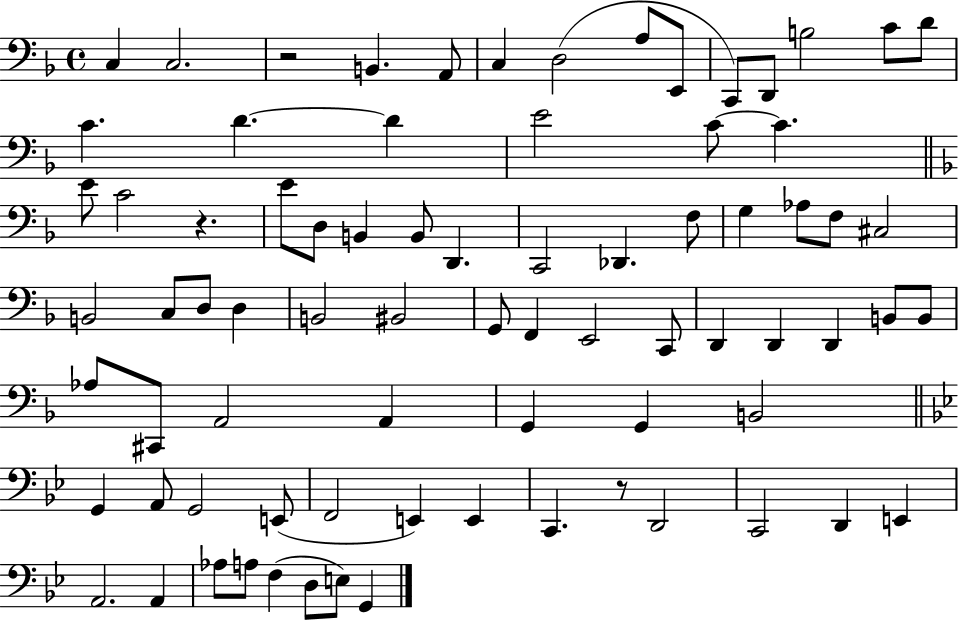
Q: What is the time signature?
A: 4/4